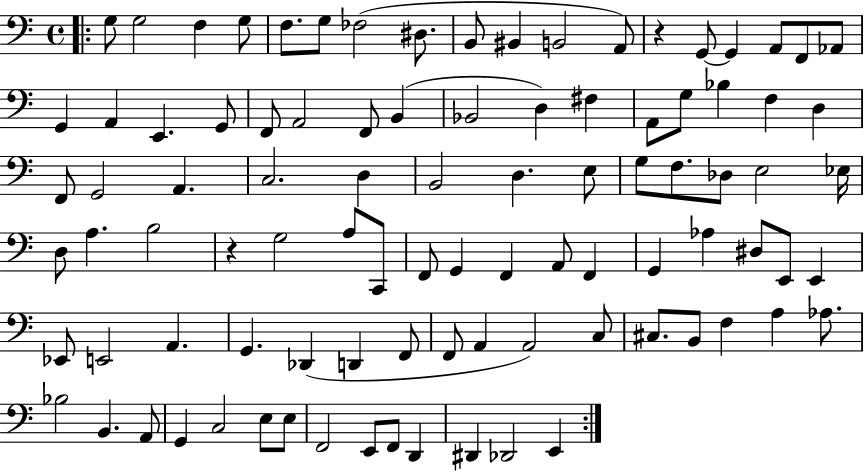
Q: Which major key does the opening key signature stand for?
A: C major